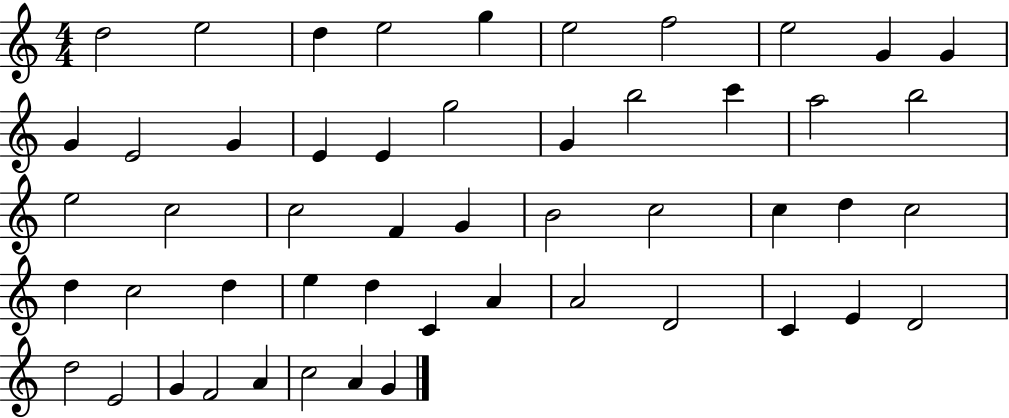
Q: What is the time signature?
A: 4/4